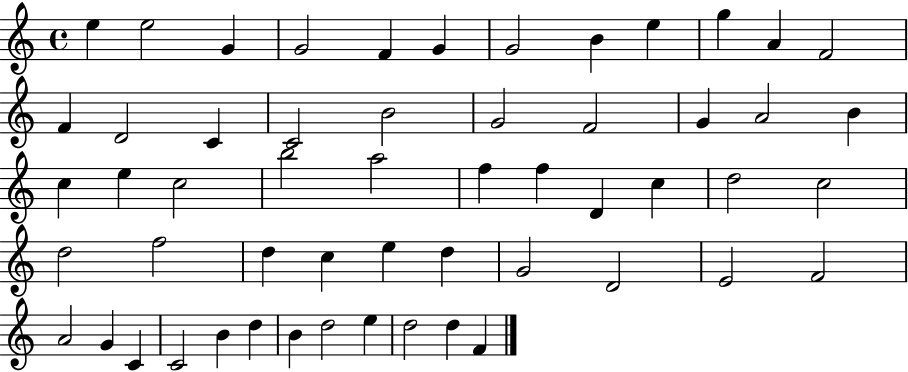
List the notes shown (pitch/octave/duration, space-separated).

E5/q E5/h G4/q G4/h F4/q G4/q G4/h B4/q E5/q G5/q A4/q F4/h F4/q D4/h C4/q C4/h B4/h G4/h F4/h G4/q A4/h B4/q C5/q E5/q C5/h B5/h A5/h F5/q F5/q D4/q C5/q D5/h C5/h D5/h F5/h D5/q C5/q E5/q D5/q G4/h D4/h E4/h F4/h A4/h G4/q C4/q C4/h B4/q D5/q B4/q D5/h E5/q D5/h D5/q F4/q